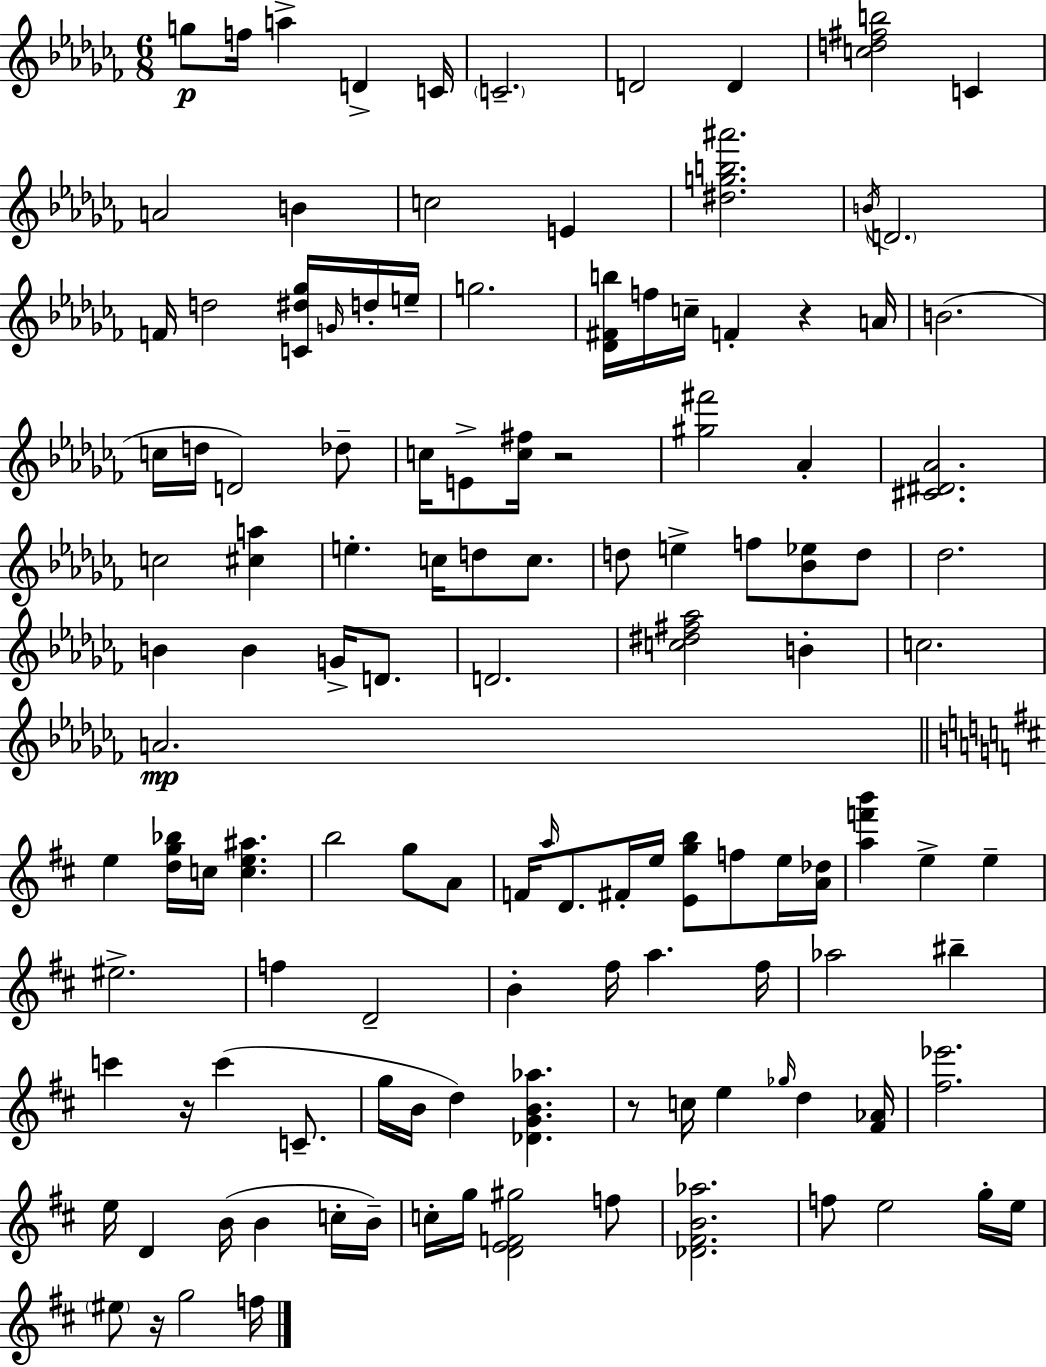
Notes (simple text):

G5/e F5/s A5/q D4/q C4/s C4/h. D4/h D4/q [C5,D5,F#5,B5]/h C4/q A4/h B4/q C5/h E4/q [D#5,G5,B5,A#6]/h. {B4/s} D4/h. F4/s D5/h [C4,D#5,Gb5]/s {G4/s} D5/s E5/s G5/h. [Db4,F#4,B5]/s F5/s C5/s F4/q R/q A4/s B4/h. C5/s D5/s D4/h Db5/e C5/s E4/e [C5,F#5]/s R/h [G#5,F#6]/h Ab4/q [C#4,D#4,Ab4]/h. C5/h [C#5,A5]/q E5/q. C5/s D5/e C5/e. D5/e E5/q F5/e [Bb4,Eb5]/e D5/e Db5/h. B4/q B4/q G4/s D4/e. D4/h. [C5,D#5,F#5,Ab5]/h B4/q C5/h. A4/h. E5/q [D5,G5,Bb5]/s C5/s [C5,E5,A#5]/q. B5/h G5/e A4/e F4/s {A5/s} D4/e. F#4/s E5/s [E4,G5,B5]/e F5/e E5/s [A4,Db5]/s [A5,F6,B6]/q E5/q E5/q E#5/h. F5/q D4/h B4/q F#5/s A5/q. F#5/s Ab5/h B#5/q C6/q R/s C6/q C4/e. G5/s B4/s D5/q [Db4,G4,B4,Ab5]/q. R/e C5/s E5/q {Gb5/s} D5/q [F#4,Ab4]/s [F#5,Eb6]/h. E5/s D4/q B4/s B4/q C5/s B4/s C5/s G5/s [D4,E4,F4,G#5]/h F5/e [Db4,F#4,B4,Ab5]/h. F5/e E5/h G5/s E5/s E#5/e R/s G5/h F5/s